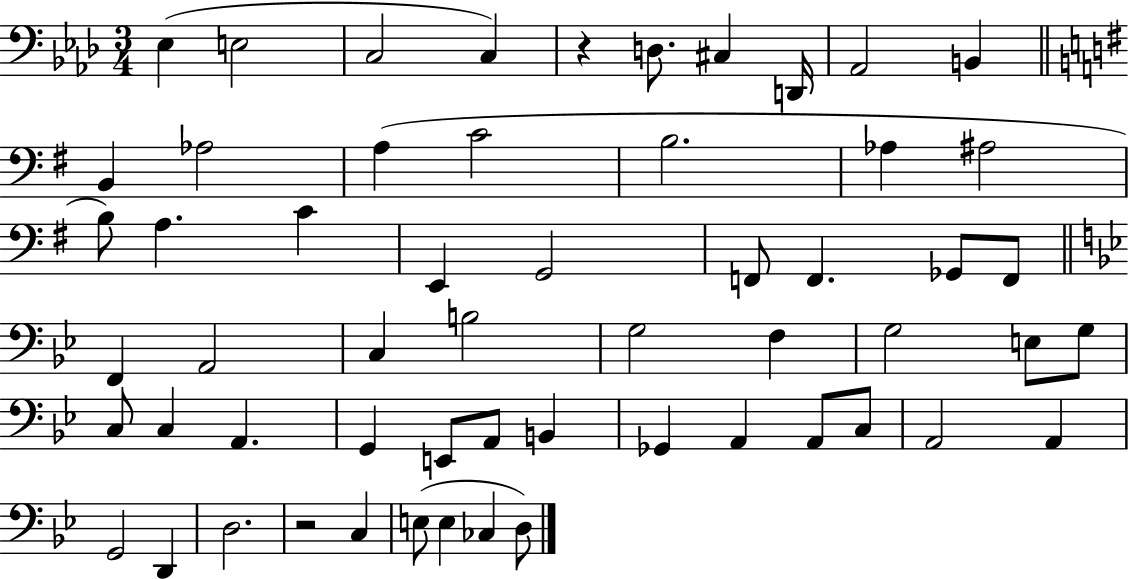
X:1
T:
M:3/4
L:1/8
K:Ab clef=bass
(E,2 =E,4 | C,4 C,2) | z2 =D,3/2 ^C,2 =D,,/2 | A,,4 =B,,2 ||
K:G clef=bass
B,,2 _A,4 | (A,2 C4 | B,6 | _A,2 ^A,4 |
B,) A,3 C2 | E,,2 G,,4 | =F,, =F,,3 _G,, =F,, ||
K:Bb clef=bass
F,,2 A,,4 | C,2 =B,4 | G,4 F,2 | G,4 =E, G, |
C, C,2 A,,3 | G,,2 =E,, A,, =B,,2 | _G,,2 A,,2 A,, C, | A,,4 A,,2 |
G,,4 D,,2 | D,6 | z4 C,2 | (=E, =E,2 _C,2 D,) |]